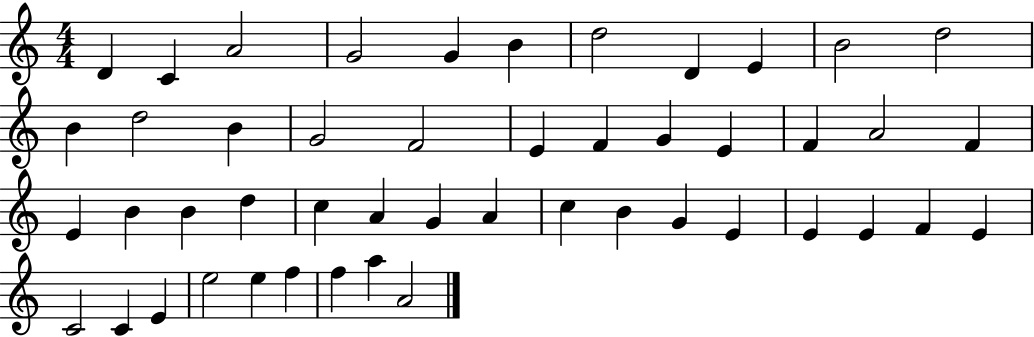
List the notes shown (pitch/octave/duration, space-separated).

D4/q C4/q A4/h G4/h G4/q B4/q D5/h D4/q E4/q B4/h D5/h B4/q D5/h B4/q G4/h F4/h E4/q F4/q G4/q E4/q F4/q A4/h F4/q E4/q B4/q B4/q D5/q C5/q A4/q G4/q A4/q C5/q B4/q G4/q E4/q E4/q E4/q F4/q E4/q C4/h C4/q E4/q E5/h E5/q F5/q F5/q A5/q A4/h